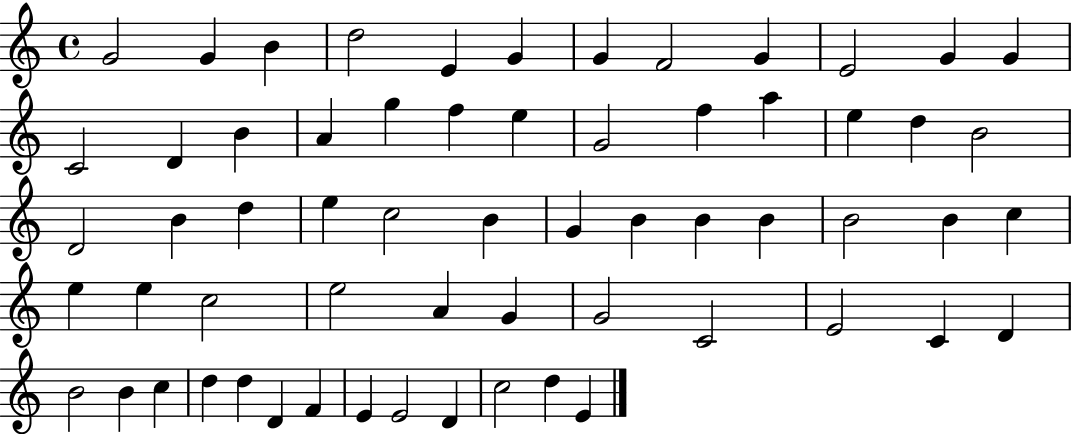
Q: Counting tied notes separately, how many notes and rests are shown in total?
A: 62